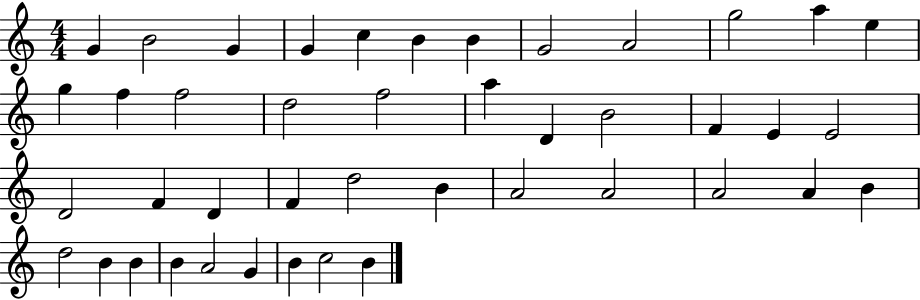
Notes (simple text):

G4/q B4/h G4/q G4/q C5/q B4/q B4/q G4/h A4/h G5/h A5/q E5/q G5/q F5/q F5/h D5/h F5/h A5/q D4/q B4/h F4/q E4/q E4/h D4/h F4/q D4/q F4/q D5/h B4/q A4/h A4/h A4/h A4/q B4/q D5/h B4/q B4/q B4/q A4/h G4/q B4/q C5/h B4/q